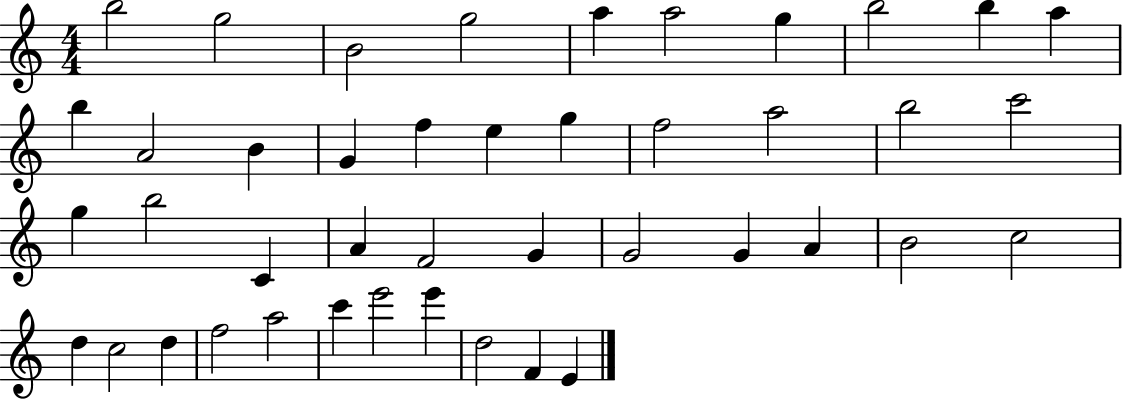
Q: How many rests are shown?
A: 0